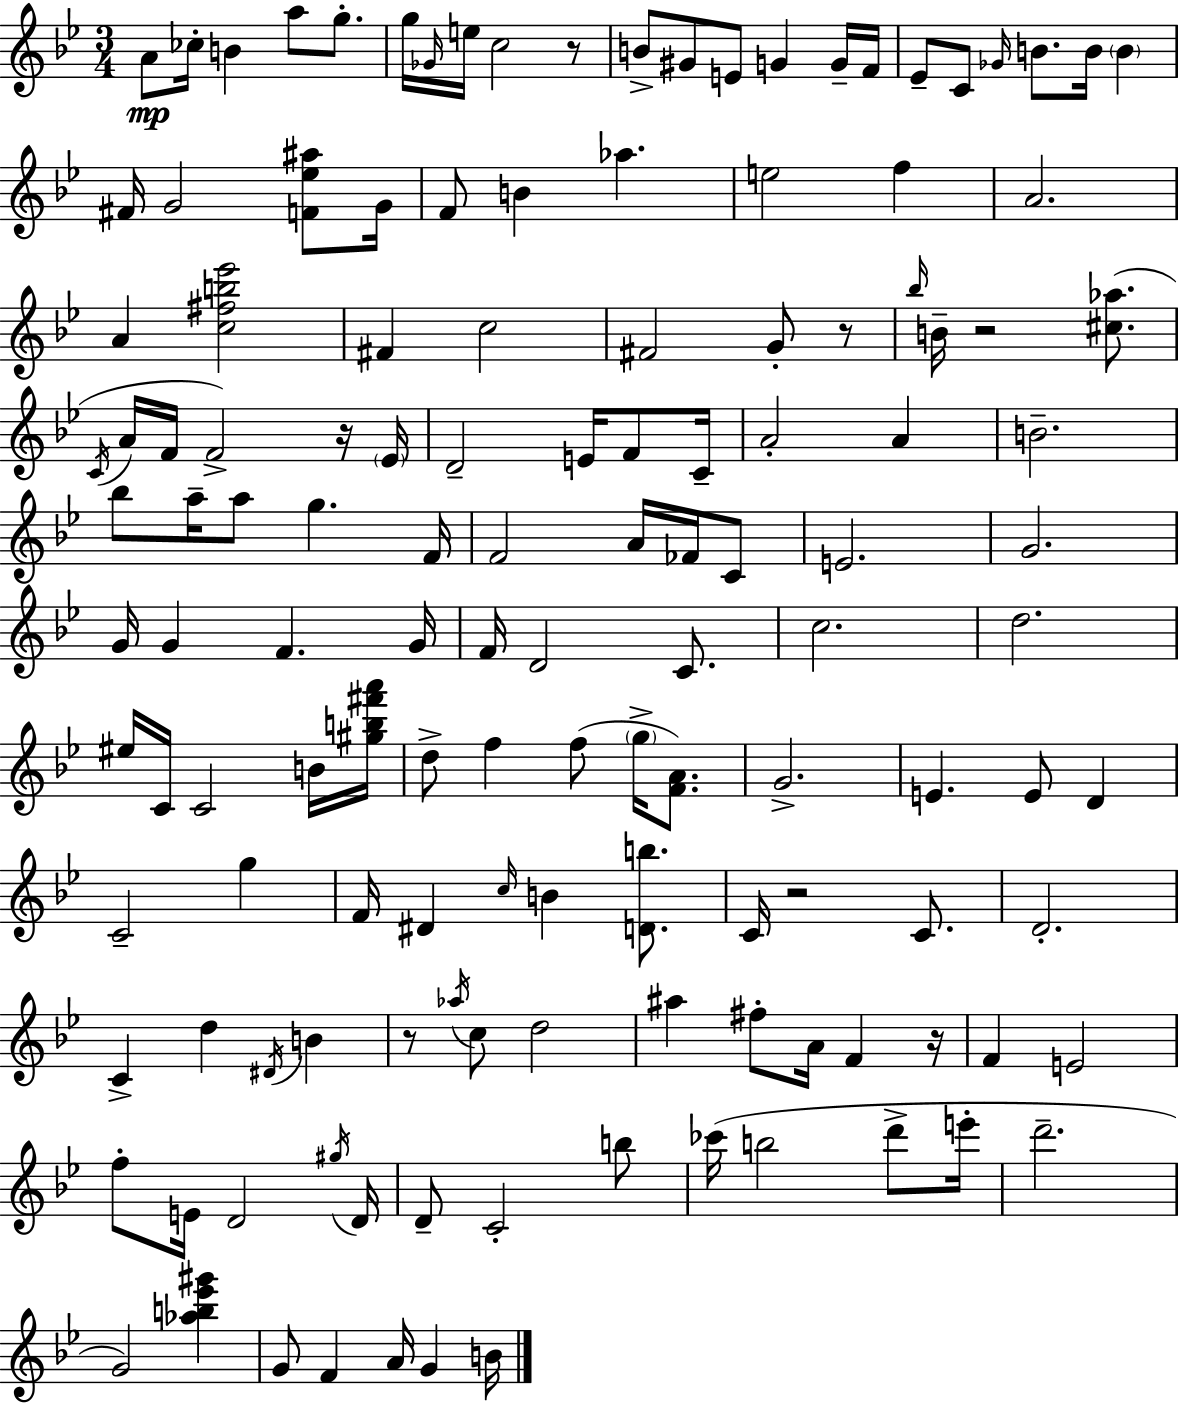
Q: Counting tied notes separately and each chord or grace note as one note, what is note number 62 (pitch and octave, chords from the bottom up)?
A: E4